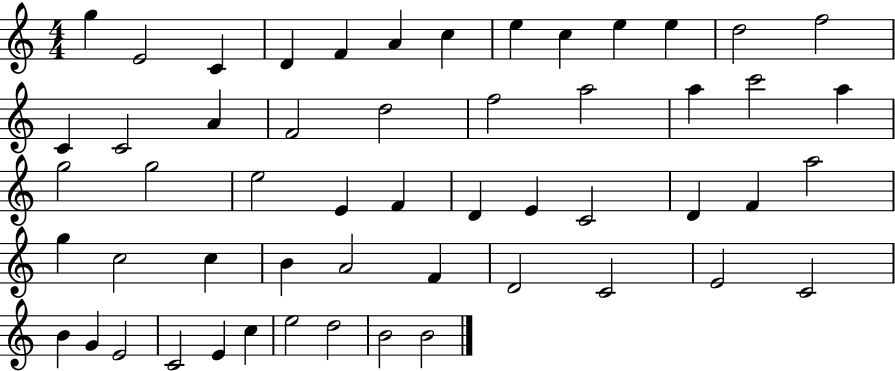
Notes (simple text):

G5/q E4/h C4/q D4/q F4/q A4/q C5/q E5/q C5/q E5/q E5/q D5/h F5/h C4/q C4/h A4/q F4/h D5/h F5/h A5/h A5/q C6/h A5/q G5/h G5/h E5/h E4/q F4/q D4/q E4/q C4/h D4/q F4/q A5/h G5/q C5/h C5/q B4/q A4/h F4/q D4/h C4/h E4/h C4/h B4/q G4/q E4/h C4/h E4/q C5/q E5/h D5/h B4/h B4/h